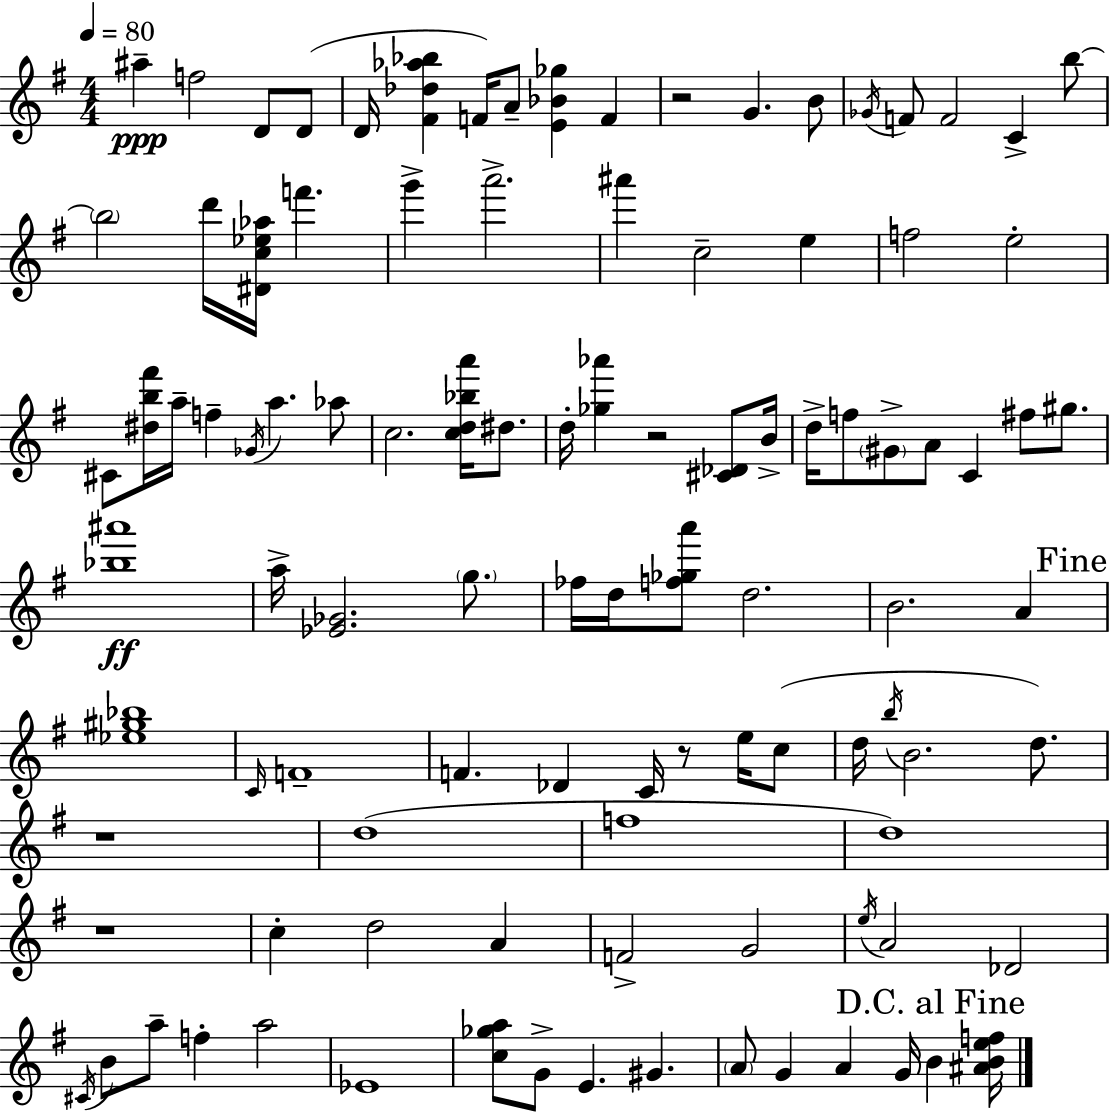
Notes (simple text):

A#5/q F5/h D4/e D4/e D4/s [F#4,Db5,Ab5,Bb5]/q F4/s A4/e [E4,Bb4,Gb5]/q F4/q R/h G4/q. B4/e {Gb4/s} F4/e F4/h C4/q B5/e B5/h D6/s [D#4,C5,Eb5,Ab5]/s F6/q. G6/q A6/h. A#6/q C5/h E5/q F5/h E5/h C#4/e [D#5,B5,F#6]/s A5/s F5/q {Gb4/s} A5/q. Ab5/e C5/h. [C5,D5,Bb5,A6]/s D#5/e. D5/s [Gb5,Ab6]/q R/h [C#4,Db4]/e B4/s D5/s F5/e G#4/e A4/e C4/q F#5/e G#5/e. [Bb5,A#6]/w A5/s [Eb4,Gb4]/h. G5/e. Fb5/s D5/s [F5,Gb5,A6]/e D5/h. B4/h. A4/q [Eb5,G#5,Bb5]/w {C4/s} F4/w F4/q. Db4/q C4/s R/e E5/s C5/e D5/s {B5/s} B4/h. D5/e. R/w D5/w F5/w D5/w R/w C5/q D5/h A4/q F4/h G4/h {E5/s} A4/h Db4/h {C#4/s} B4/e A5/e F5/q A5/h Eb4/w [C5,Gb5,A5]/e G4/e E4/q. G#4/q. A4/e G4/q A4/q G4/s B4/q [A#4,B4,E5,F5]/s